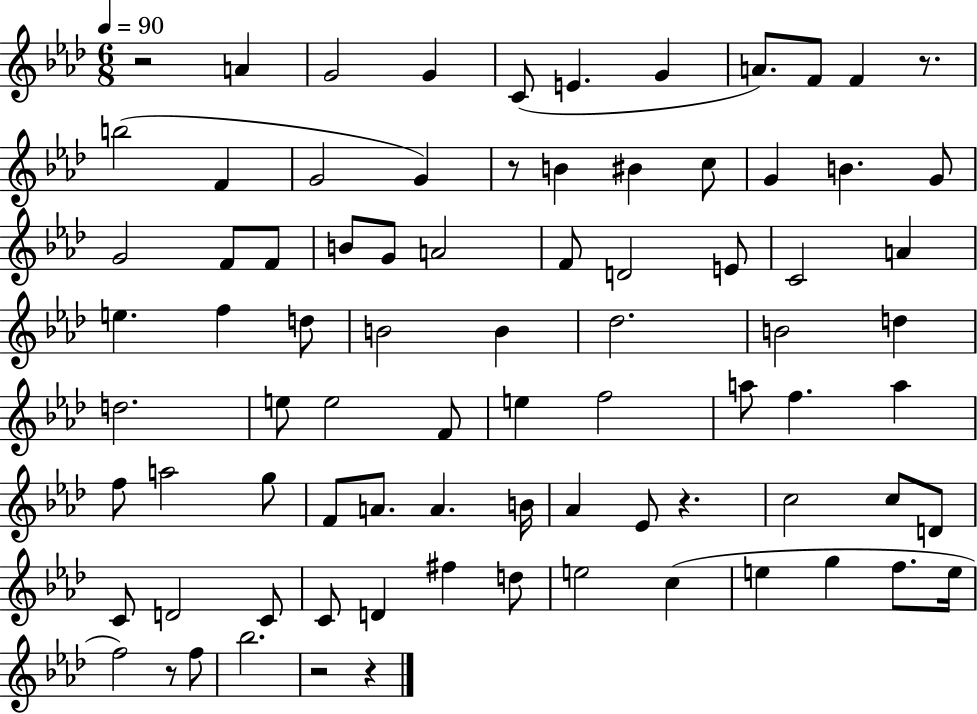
{
  \clef treble
  \numericTimeSignature
  \time 6/8
  \key aes \major
  \tempo 4 = 90
  r2 a'4 | g'2 g'4 | c'8( e'4. g'4 | a'8.) f'8 f'4 r8. | \break b''2( f'4 | g'2 g'4) | r8 b'4 bis'4 c''8 | g'4 b'4. g'8 | \break g'2 f'8 f'8 | b'8 g'8 a'2 | f'8 d'2 e'8 | c'2 a'4 | \break e''4. f''4 d''8 | b'2 b'4 | des''2. | b'2 d''4 | \break d''2. | e''8 e''2 f'8 | e''4 f''2 | a''8 f''4. a''4 | \break f''8 a''2 g''8 | f'8 a'8. a'4. b'16 | aes'4 ees'8 r4. | c''2 c''8 d'8 | \break c'8 d'2 c'8 | c'8 d'4 fis''4 d''8 | e''2 c''4( | e''4 g''4 f''8. e''16 | \break f''2) r8 f''8 | bes''2. | r2 r4 | \bar "|."
}